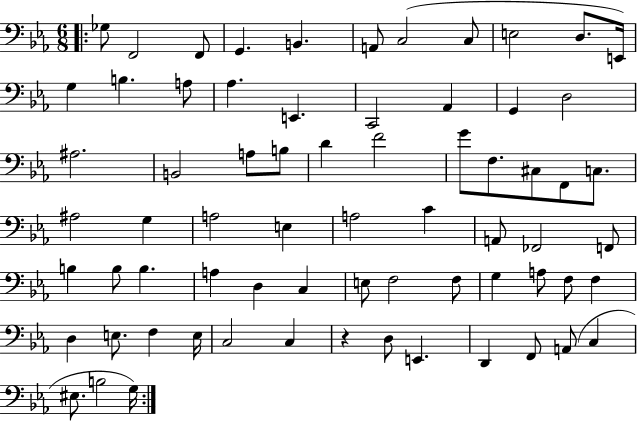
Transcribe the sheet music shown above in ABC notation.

X:1
T:
M:6/8
L:1/8
K:Eb clef=bass
|: _G, F,,4 F,, | G,,3 =B,,3 | =A,, (C,4 C, | =E,4 D,3/2 =E,,/2) |
G,2 =B,3 =A, | A,3 =E,,3 | C,,4 A,,2 | G,,2 D,4 |
^A,6 | =B,,4 =A, =B, | D2 F4 | G F,3/2 ^C, F,, =C,3/2 |
^A,4 G,2 | =A,4 =E,2 | =A,4 C2 | =A,, _F,,4 =F,, |
=B,2 =B, =B,3 | =A,2 D,2 C,2 | =E, F,4 F, | G,2 =A, F, F,2 |
D,2 =E,3/2 F,2 =E,/2 | C,4 C,2 | z2 D, =E,,3 | D,,2 F,, (=A,, C,2 |
^E,3/2 =B,4 G,/2) :|